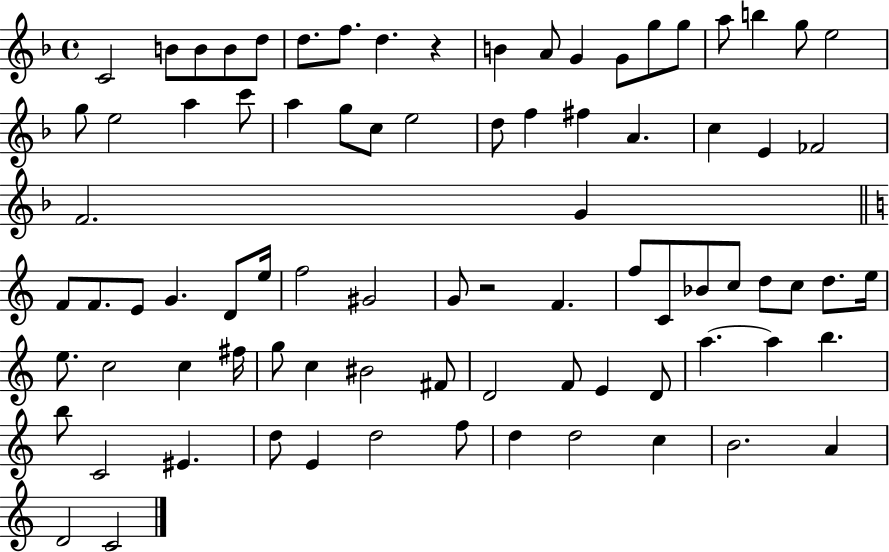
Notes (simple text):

C4/h B4/e B4/e B4/e D5/e D5/e. F5/e. D5/q. R/q B4/q A4/e G4/q G4/e G5/e G5/e A5/e B5/q G5/e E5/h G5/e E5/h A5/q C6/e A5/q G5/e C5/e E5/h D5/e F5/q F#5/q A4/q. C5/q E4/q Fb4/h F4/h. G4/q F4/e F4/e. E4/e G4/q. D4/e E5/s F5/h G#4/h G4/e R/h F4/q. F5/e C4/e Bb4/e C5/e D5/e C5/e D5/e. E5/s E5/e. C5/h C5/q F#5/s G5/e C5/q B#4/h F#4/e D4/h F4/e E4/q D4/e A5/q. A5/q B5/q. B5/e C4/h E#4/q. D5/e E4/q D5/h F5/e D5/q D5/h C5/q B4/h. A4/q D4/h C4/h